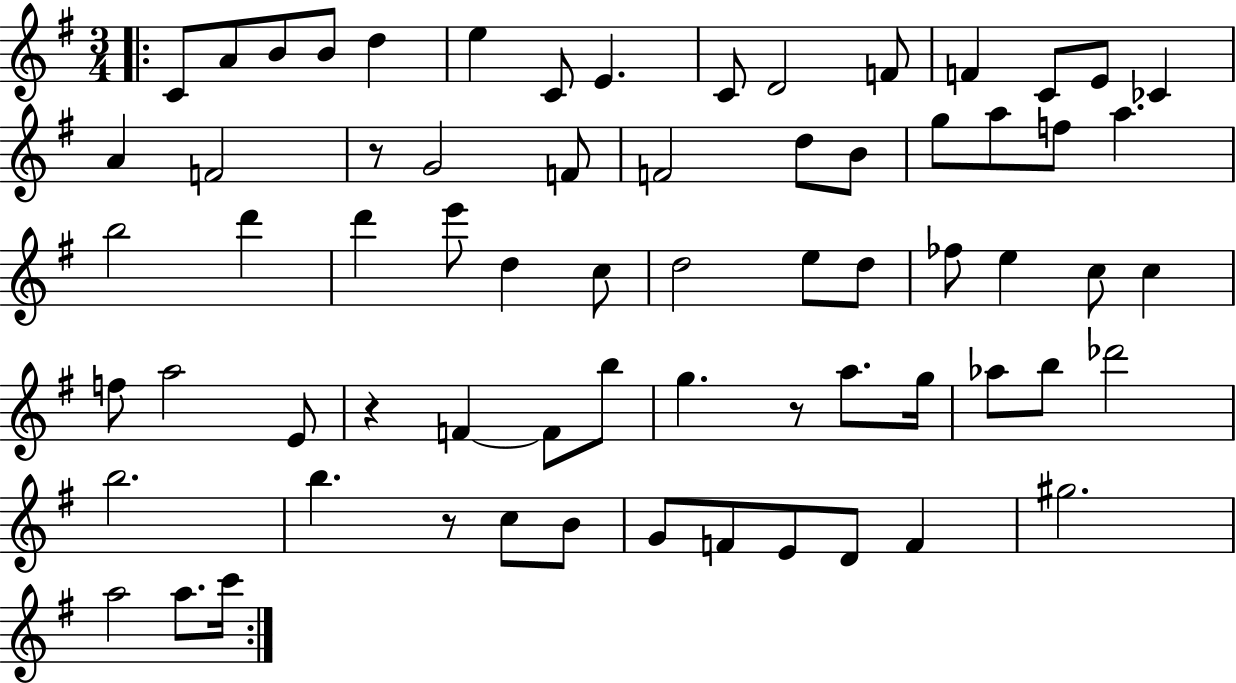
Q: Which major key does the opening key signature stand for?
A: G major